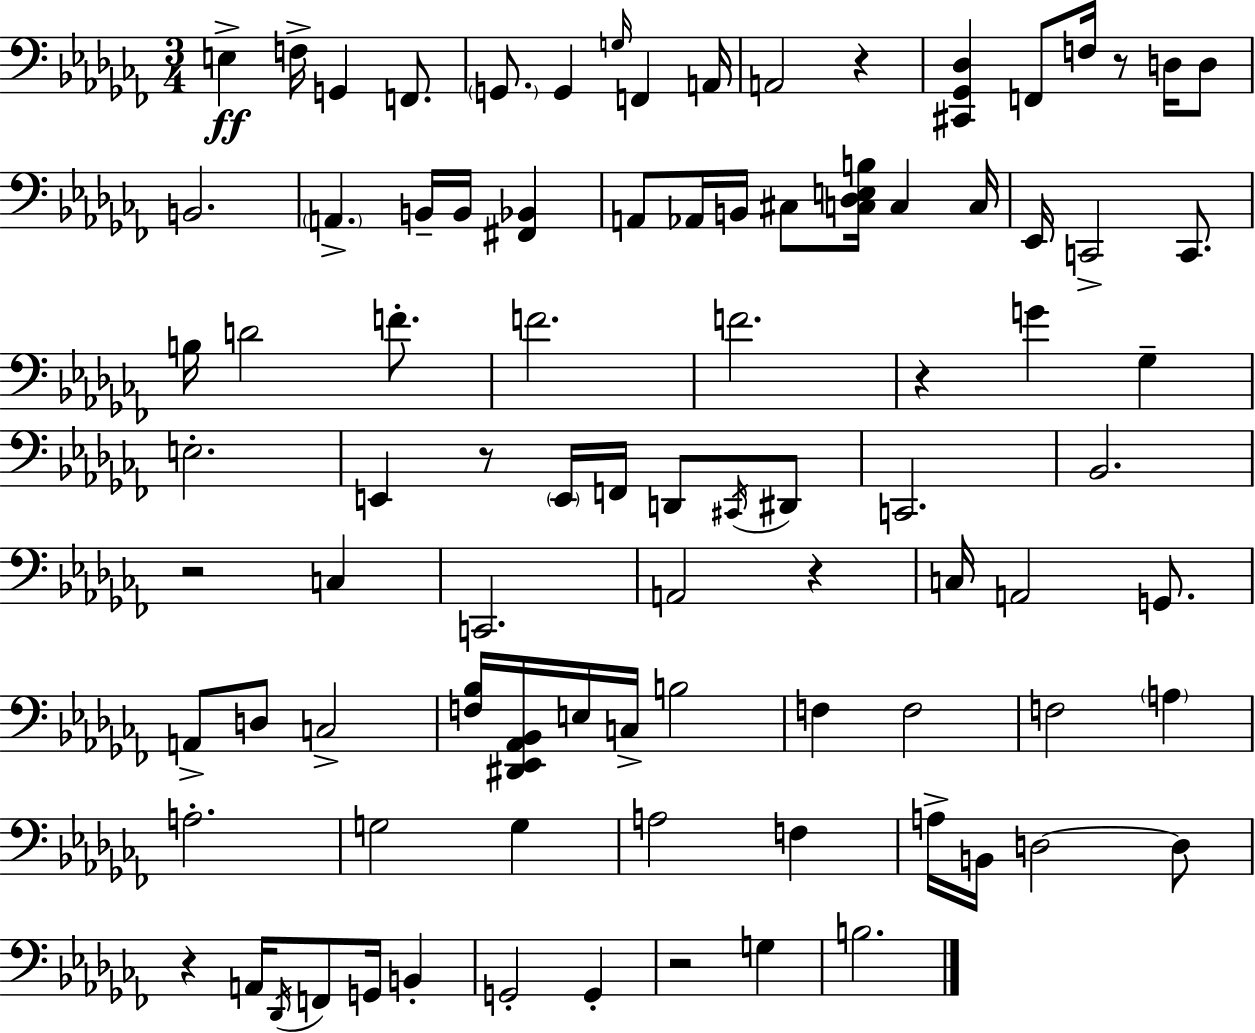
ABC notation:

X:1
T:
M:3/4
L:1/8
K:Abm clef=bass
!ff!!accent!=E,2 !accent!=F,/2 =G,,2 =F,,3/2 | =G,,3/2 =G,,2 {=G,/2} =F,,2 =A,,/2 | =A,,4 z2 | [^C,,G,,D,]2 =F,, =F,/2 z =D,/2 =D, |
=B,,6 | !accent!=A,,3 !tenuto!=B,,/2 =B,,/2 [^F,,_B,,]2 | =A,, _A,,/2 =B,,/2 ^C, [=C,D,=E,=B,]/2 =C,2 =C,/2 | E,,/2 !accent!=C,,4 =C,,3/2 |
=B,/2 =D4 .=F3/2 | =F6 | =F6 | z2 =G2 !tenuto!_G,2 |
.=E,6 | =E,,2 z =E,,/2 =F,,/2 =D,, {/^C,,/2} ^D,, | =C,,6 | B,,6 |
z4 =C,2 | =C,,6 | =A,,4 z2 | =C,/2 =A,,4 =G,,3/2 |
!accent!=A,, =D, !accent!=C,4 | [=F,B,]/2 [^D,,E,,A,,B,,]/2 =E,/2 !accent!=C,/2 =B,4 | =F,2 =F,4 | =F,4 =A,2 |
.=A,6 | =G,4 =G,2 | =A,4 =F,2 | !accent!=A,/2 =B,,/2 =D,4- =D, |
z2 =A,,/2 {/D,,/2} =F,, =G,,/2 .=B,,2 | .=G,,4 .=G,,2 | z4 =G,2 | =B,6 |]